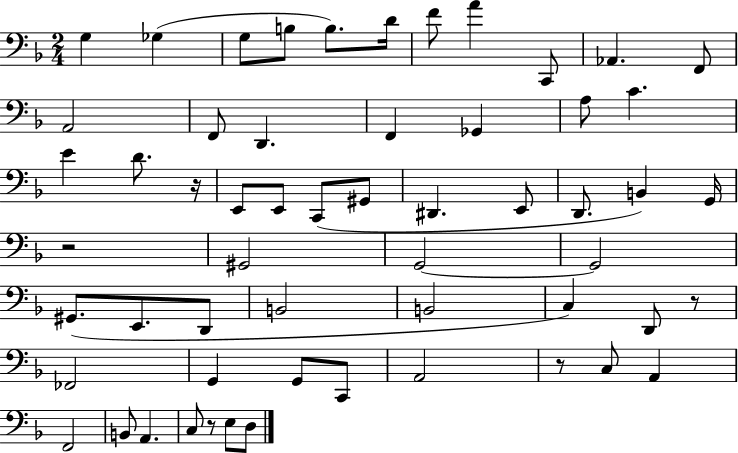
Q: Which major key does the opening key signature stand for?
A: F major